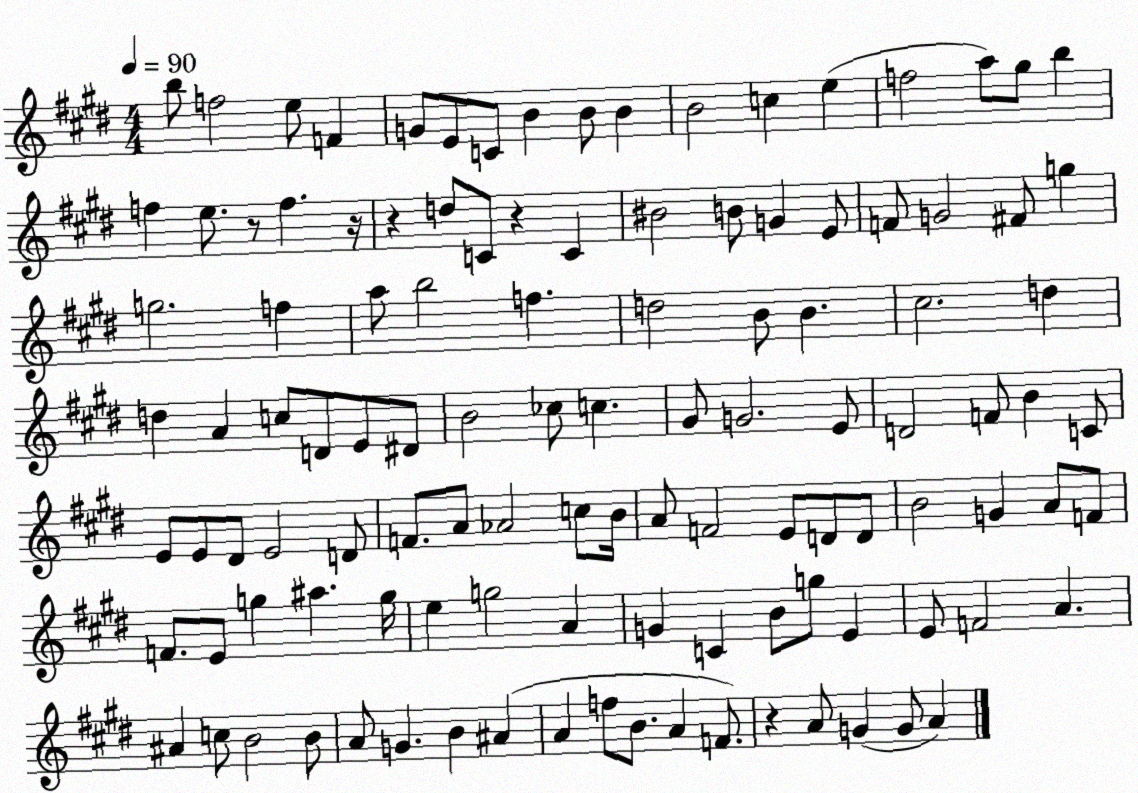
X:1
T:
M:4/4
L:1/8
Q:1/4=90
K:E
b =f4 e =F2 | =G E =C B2 B B2 | B4 =c2 (e2 | =f4 a) g b2 |
=f2 e3/2 z =f3 z/2 | z2 =d =C z2 =C2 | ^B4 =B =G2 E | =F =G4 ^F =g2 |
=g6 =f2 | a b4 =f3 | =d4 B B3 | c6 =d2 |
=d2 A2 =c =D E ^D | B4 _c =c3 | G =G6 E | =D4 =F B2 =C |
E E D E4 =D | =F3/2 A _A4 =c B/2 | A =F4 E =D =D | B4 =G2 A =F |
=F3/2 E =g2 ^a3 =g/2 | e2 =g4 A2 | =G2 =C2 B =g E2 | E =F4 A3 |
^A2 =c B4 B | A =G3 B2 (^A2 | A2 =f B3/2 A2 =F3/2) | z2 A (=G2 =G A2) |]